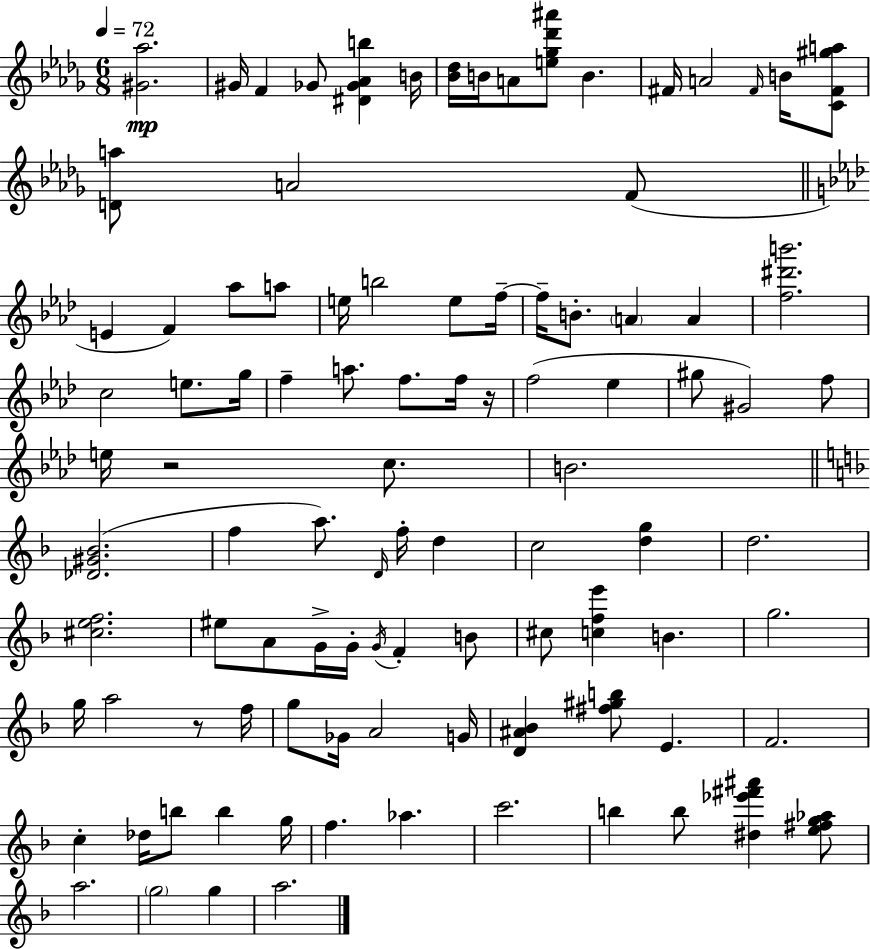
X:1
T:
M:6/8
L:1/8
Q:1/4=72
K:Bbm
!mp![^Ga]6 | ^G/2 F2 _G [^D_GA=b]2 =B/2 | [Bd]/2 =B/2 =A [=egd'^a'] =B3 | ^F/2 =A4 {^F/2} =B/2 [C^F^g=a] |
[=D=a] =A4 (F ||
K:Fm
=E2 F2) a =a | =e/2 =b4 =e !tenuto!f/2- | !tenuto!f/2 .=B3/2 =A2 =A2 | [f^d'=b']6 |
c4 =e3/2 g/2 | !tenuto!f2 =a3/2 f3/2 f/2 z/2 | (f4 e2 | ^g ^G4) f |
=e/2 z4 c3/2 | =B6 ||
K:Dm
([_D^GB]6 | f2 a3/2) {D/2} .f/2 d2 | c4 [dg]2 | d6 |
[^cef]6 | ^e A !accent!G/2 .G/2 {/G/2} .F2 =B | ^c [=cfe']2 =B3 | g6 |
g/2 a4 z f/2 | g _G/2 A4 =G/2 | [D^AB]2 [^f^g=b] E3 | F6 |
.c2 _d/2 =b =b2 g/2 | f3 _a3 | c'6 | =b2 =b [^d_e'^f'^a']2 [=e^fg_a] |
a6 | g4 g2 | a6 |]